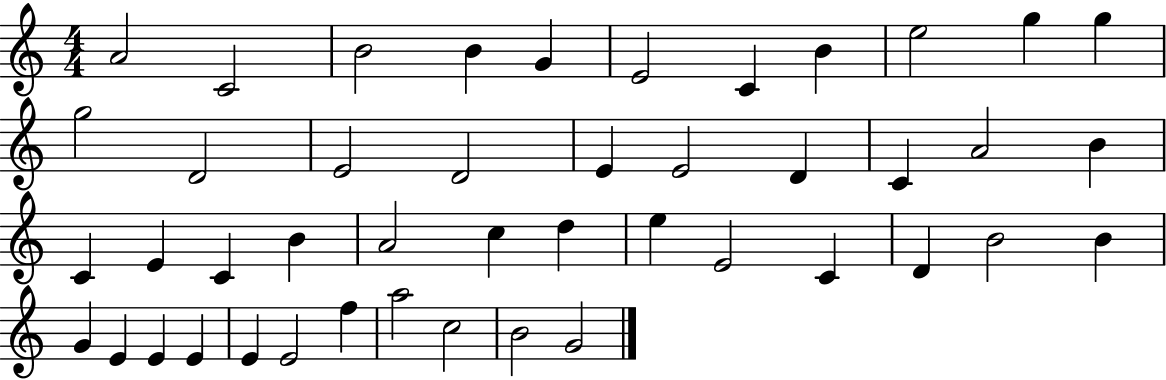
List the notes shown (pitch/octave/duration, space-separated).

A4/h C4/h B4/h B4/q G4/q E4/h C4/q B4/q E5/h G5/q G5/q G5/h D4/h E4/h D4/h E4/q E4/h D4/q C4/q A4/h B4/q C4/q E4/q C4/q B4/q A4/h C5/q D5/q E5/q E4/h C4/q D4/q B4/h B4/q G4/q E4/q E4/q E4/q E4/q E4/h F5/q A5/h C5/h B4/h G4/h